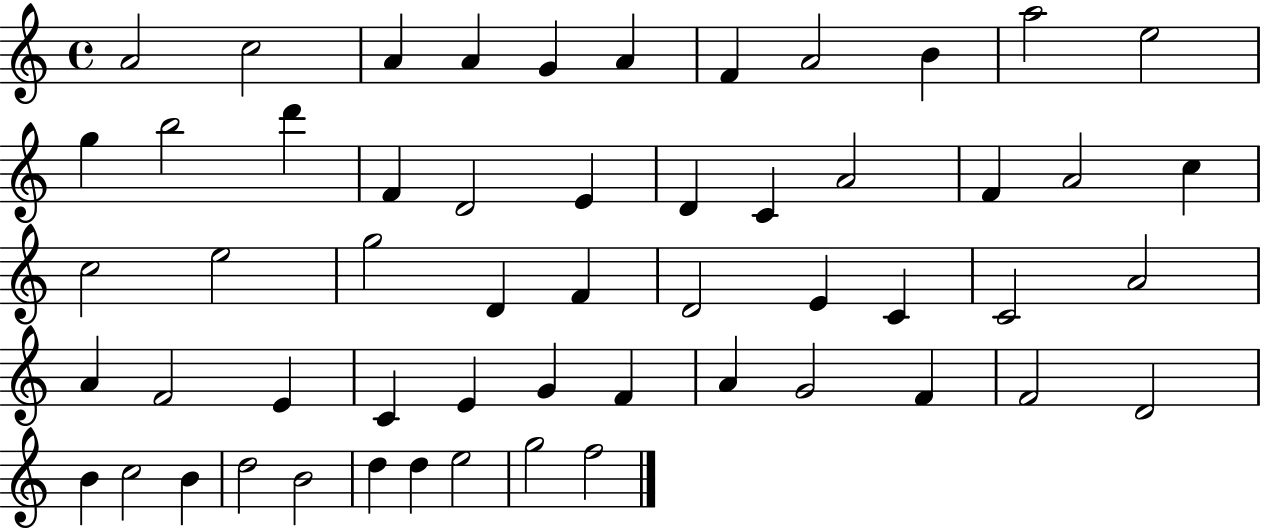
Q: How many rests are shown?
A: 0